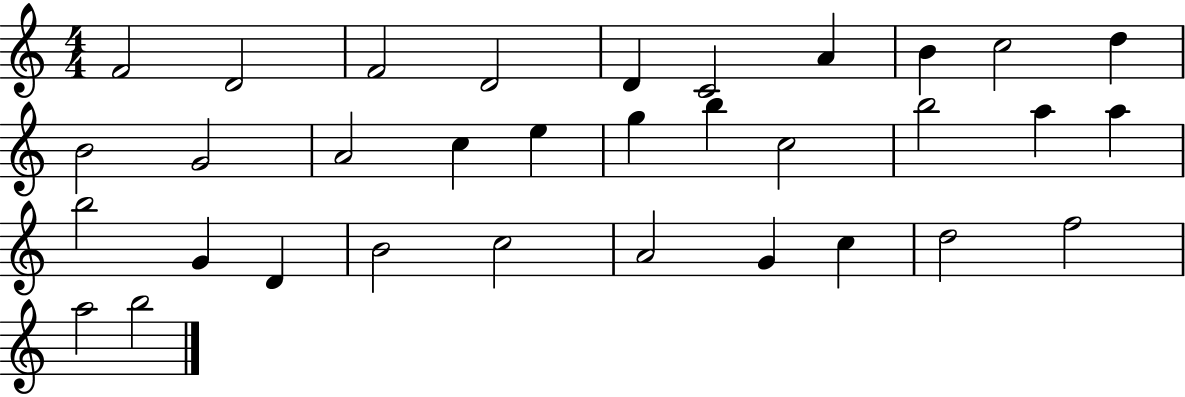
F4/h D4/h F4/h D4/h D4/q C4/h A4/q B4/q C5/h D5/q B4/h G4/h A4/h C5/q E5/q G5/q B5/q C5/h B5/h A5/q A5/q B5/h G4/q D4/q B4/h C5/h A4/h G4/q C5/q D5/h F5/h A5/h B5/h